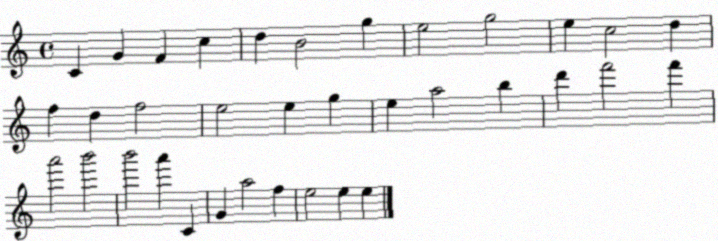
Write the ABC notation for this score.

X:1
T:
M:C
L:1/8
K:C
C2 G2 F2 c2 | d2 B4 g2 | e4 g4 | e2 c4 d2 |
f2 d2 f4 | e4 e2 g2 | e2 a4 b2 | d'2 f'4 f'2 |
a'4 b'4 | b'4 a'2 C2 | G2 a4 f2 | e4 e2 e2 |]